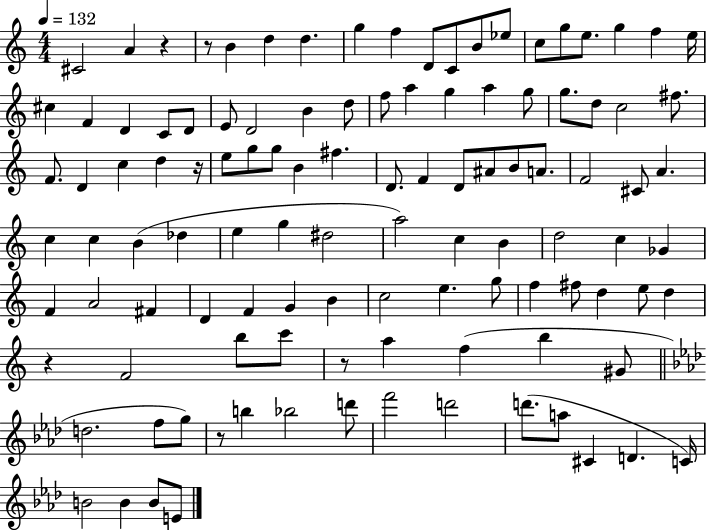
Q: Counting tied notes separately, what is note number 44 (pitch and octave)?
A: F#5